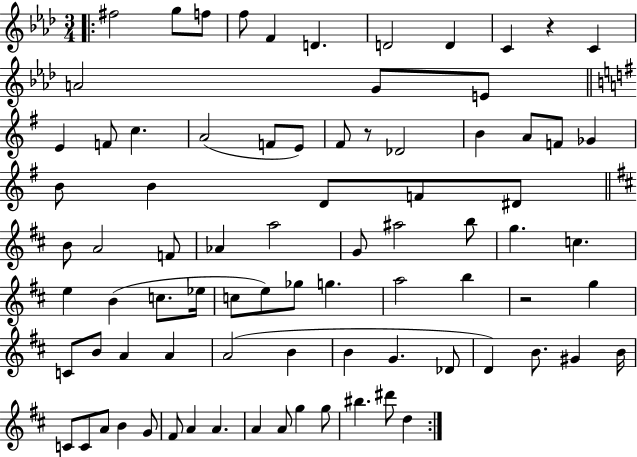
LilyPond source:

{
  \clef treble
  \numericTimeSignature
  \time 3/4
  \key aes \major
  \repeat volta 2 { \bar ".|:" fis''2 g''8 f''8 | f''8 f'4 d'4. | d'2 d'4 | c'4 r4 c'4 | \break a'2 g'8 e'8 | \bar "||" \break \key g \major e'4 f'8 c''4. | a'2( f'8 e'8) | fis'8 r8 des'2 | b'4 a'8 f'8 ges'4 | \break b'8 b'4 d'8 f'8 dis'8 | \bar "||" \break \key d \major b'8 a'2 f'8 | aes'4 a''2 | g'8 ais''2 b''8 | g''4. c''4. | \break e''4 b'4( c''8. ees''16 | c''8 e''8) ges''8 g''4. | a''2 b''4 | r2 g''4 | \break c'8 b'8 a'4 a'4 | a'2( b'4 | b'4 g'4. des'8 | d'4) b'8. gis'4 b'16 | \break c'8 c'8 a'8 b'4 g'8 | fis'8 a'4 a'4. | a'4 a'8 g''4 g''8 | bis''4. dis'''8 d''4 | \break }
}